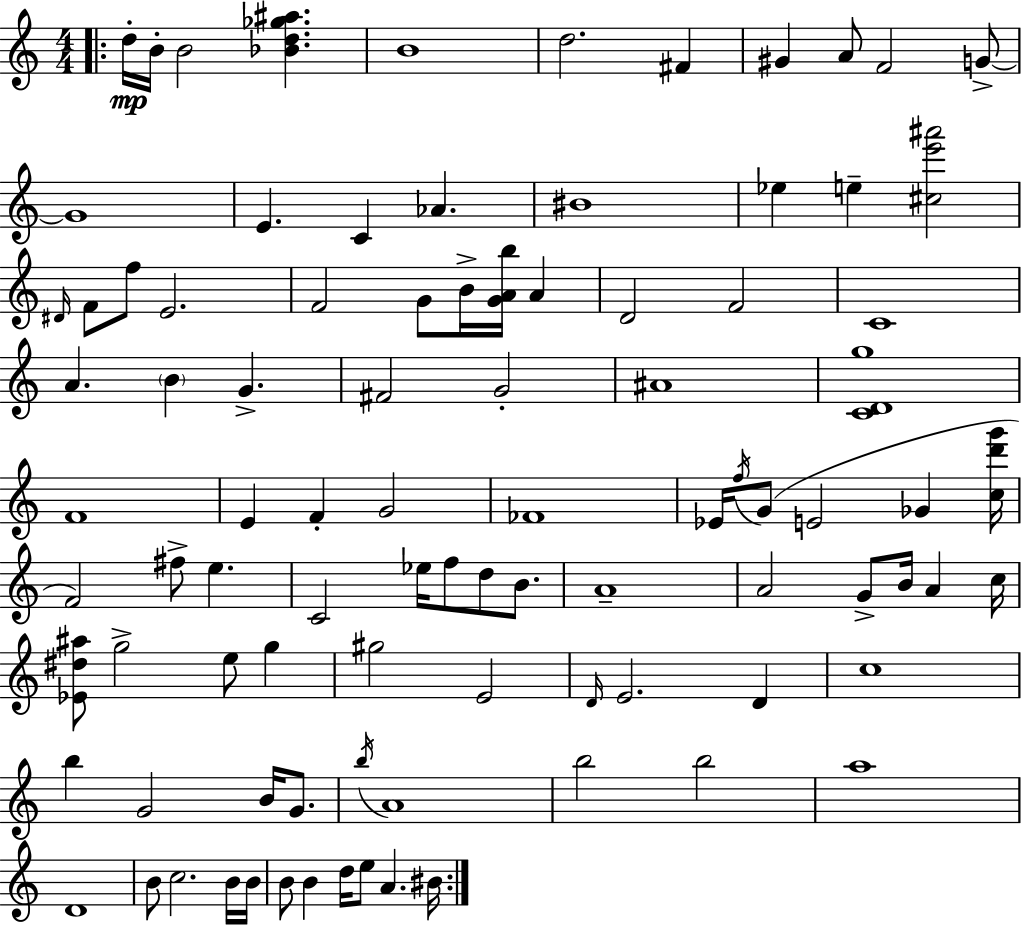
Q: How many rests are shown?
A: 0